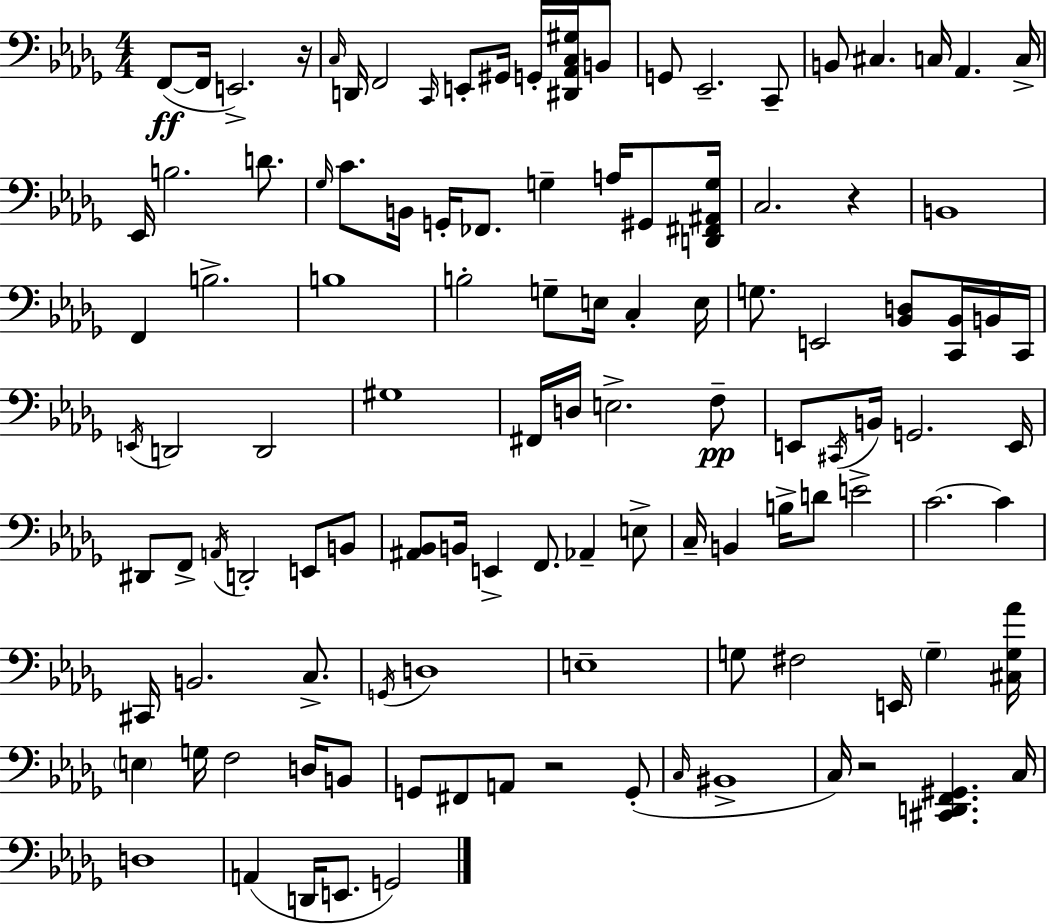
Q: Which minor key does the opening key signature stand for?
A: Bb minor